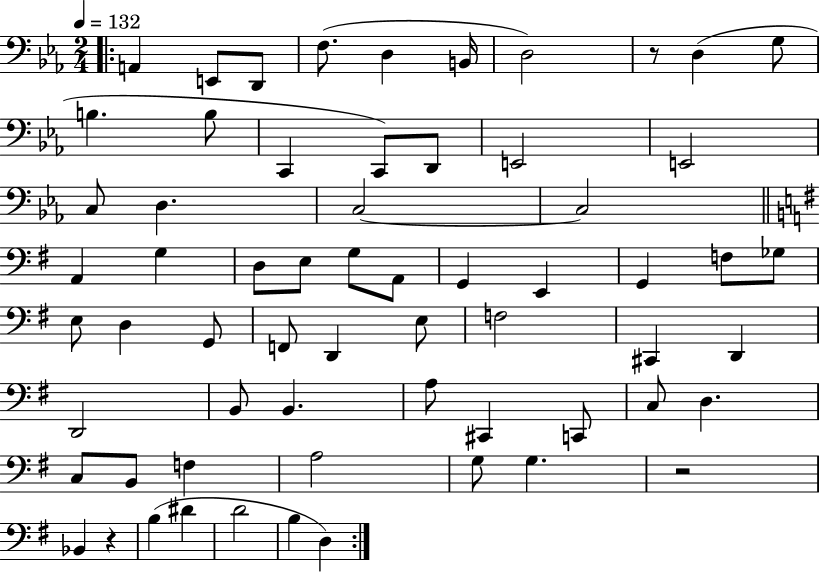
{
  \clef bass
  \numericTimeSignature
  \time 2/4
  \key ees \major
  \tempo 4 = 132
  \repeat volta 2 { \bar ".|:" a,4 e,8 d,8 | f8.( d4 b,16 | d2) | r8 d4( g8 | \break b4. b8 | c,4 c,8) d,8 | e,2 | e,2 | \break c8 d4. | c2~ | c2 | \bar "||" \break \key g \major a,4 g4 | d8 e8 g8 a,8 | g,4 e,4 | g,4 f8 ges8 | \break e8 d4 g,8 | f,8 d,4 e8 | f2 | cis,4 d,4 | \break d,2 | b,8 b,4. | a8 cis,4 c,8 | c8 d4. | \break c8 b,8 f4 | a2 | g8 g4. | r2 | \break bes,4 r4 | b4( dis'4 | d'2 | b4 d4) | \break }
}